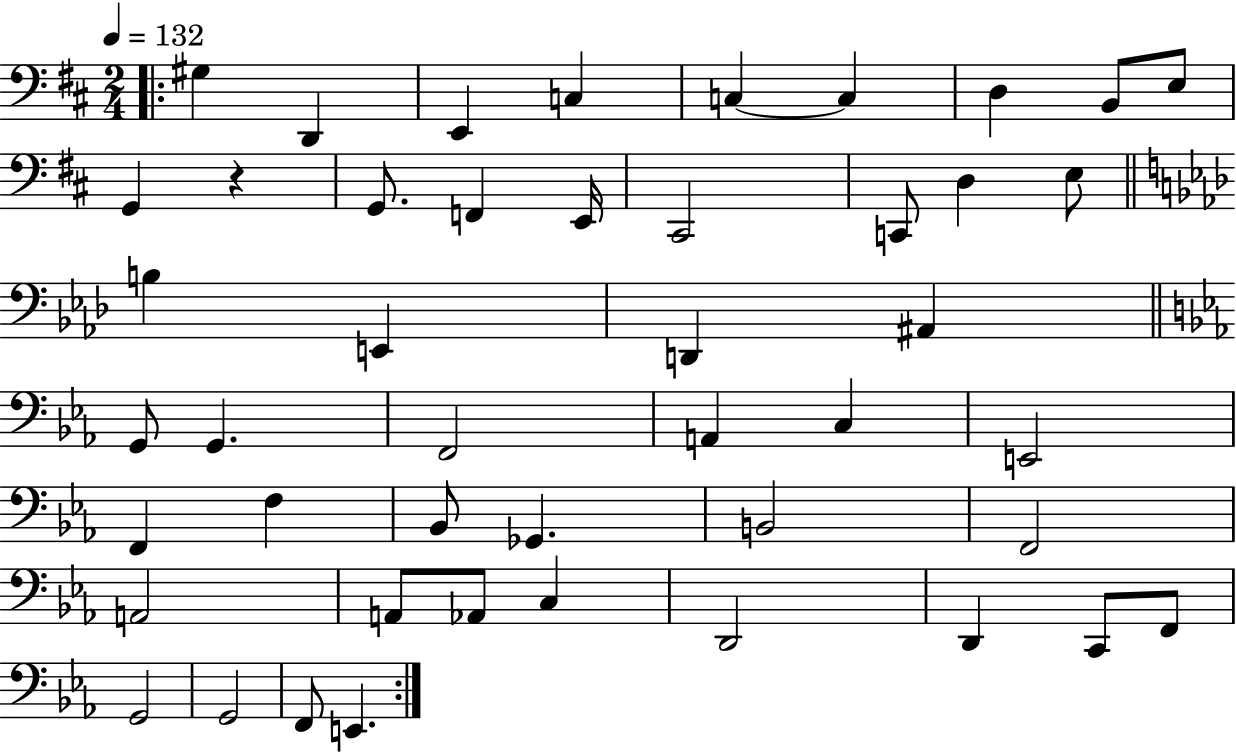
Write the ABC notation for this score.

X:1
T:
M:2/4
L:1/8
Q:1/4=132
K:D clef=bass
|: ^G,2 D,,2 | E,,2 =C,2 | =C,2- =C,2 | D,2 B,, E, |
G,,2 z2 | G,,3/2 =F,,2 E,,/2 | C,,4 | =C,, D,2 E, ||
K:Fm clef=bass
=B,2 =E,,2 | =D,,2 ^A,,2 ||
K:Eb clef=bass
G,, G,,3 | F,,4 | =A,,2 C,2 | =E,,4 |
F,,2 F,2 | B,, _G,,3 | =B,,4 | F,,4 |
=A,,4 | =A,, _A,, C,2 | D,,4 | D,,2 C,, F,, |
G,,4 | G,,4 | F,, =E,,3 :|